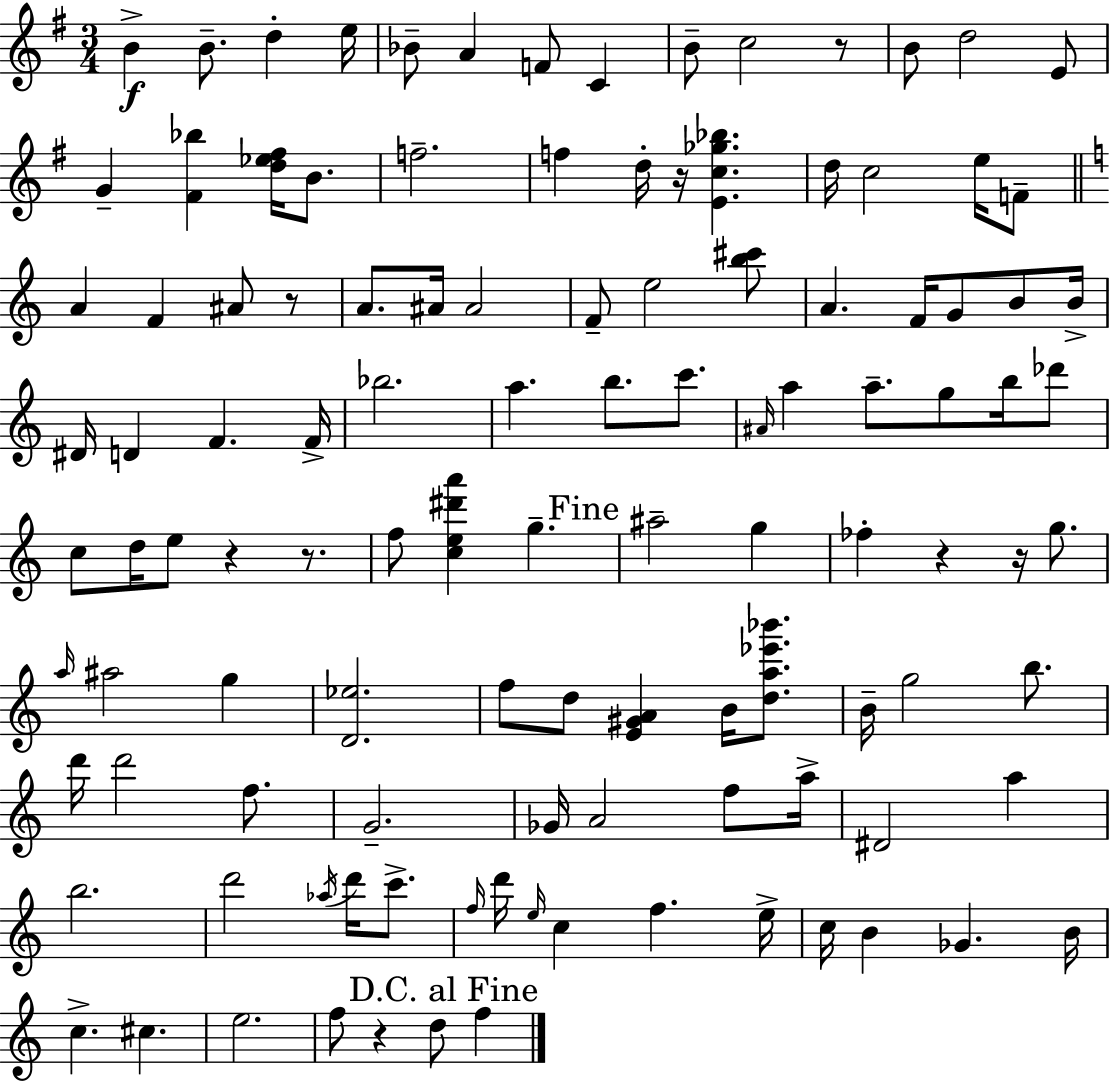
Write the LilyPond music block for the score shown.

{
  \clef treble
  \numericTimeSignature
  \time 3/4
  \key e \minor
  b'4->\f b'8.-- d''4-. e''16 | bes'8-- a'4 f'8 c'4 | b'8-- c''2 r8 | b'8 d''2 e'8 | \break g'4-- <fis' bes''>4 <d'' ees'' fis''>16 b'8. | f''2.-- | f''4 d''16-. r16 <e' c'' ges'' bes''>4. | d''16 c''2 e''16 f'8-- | \break \bar "||" \break \key c \major a'4 f'4 ais'8 r8 | a'8. ais'16 ais'2 | f'8-- e''2 <b'' cis'''>8 | a'4. f'16 g'8 b'8 b'16-> | \break dis'16 d'4 f'4. f'16-> | bes''2. | a''4. b''8. c'''8. | \grace { ais'16 } a''4 a''8.-- g''8 b''16 des'''8 | \break c''8 d''16 e''8 r4 r8. | f''8 <c'' e'' dis''' a'''>4 g''4.-- | \once \override Score.RehearsalMark.break-visibility = #begin-of-line-invisible \once \override Score.RehearsalMark.self-alignment-X = #RIGHT \mark "Fine" ais''2-- g''4 | fes''4-. r4 r16 g''8. | \break \grace { a''16 } ais''2 g''4 | <d' ees''>2. | f''8 d''8 <e' gis' a'>4 b'16 <d'' a'' ees''' bes'''>8. | b'16-- g''2 b''8. | \break d'''16 d'''2 f''8. | g'2.-- | ges'16 a'2 f''8 a''16-> | dis'2 a''4 | \break b''2. | d'''2 \acciaccatura { aes''16 } d'''16 c'''8.-> | \grace { f''16 } d'''16 \grace { e''16 } c''4 f''4. e''16-> | c''16 b'4 ges'4. b'16 | \break c''4.-> cis''4. | e''2. | f''8 r4 d''8 f''4 | \once \override Score.RehearsalMark.break-visibility = #begin-of-line-invisible \once \override Score.RehearsalMark.self-alignment-X = #RIGHT \mark "D.C. al Fine" \bar "|."
}